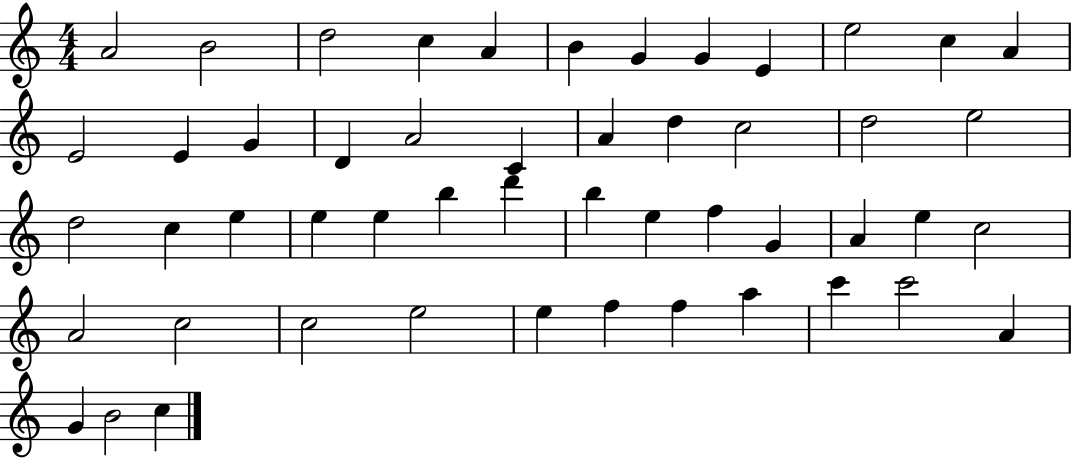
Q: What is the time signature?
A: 4/4